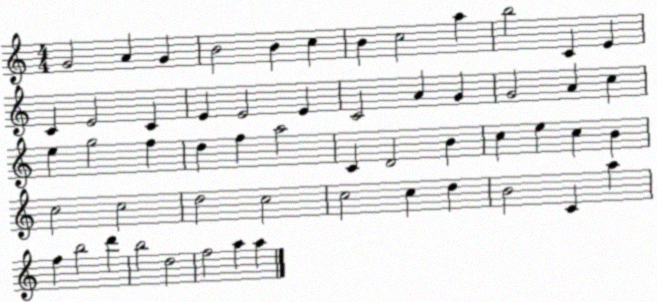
X:1
T:
M:4/4
L:1/8
K:C
G4 A2 G2 | B4 B2 c2 | B2 c4 a2 | b4 C2 E2 |
C2 E4 C2 | E2 E4 E2 | C4 A2 G2 | G4 A2 c2 |
e2 g4 f2 | d2 f2 a4 | C2 D4 B2 | c2 e2 c2 B2 |
c4 c4 | d4 c4 | c4 c2 d2 | B4 C2 a2 |
f2 b4 d'2 | b4 d4 | f4 a2 a2 |]